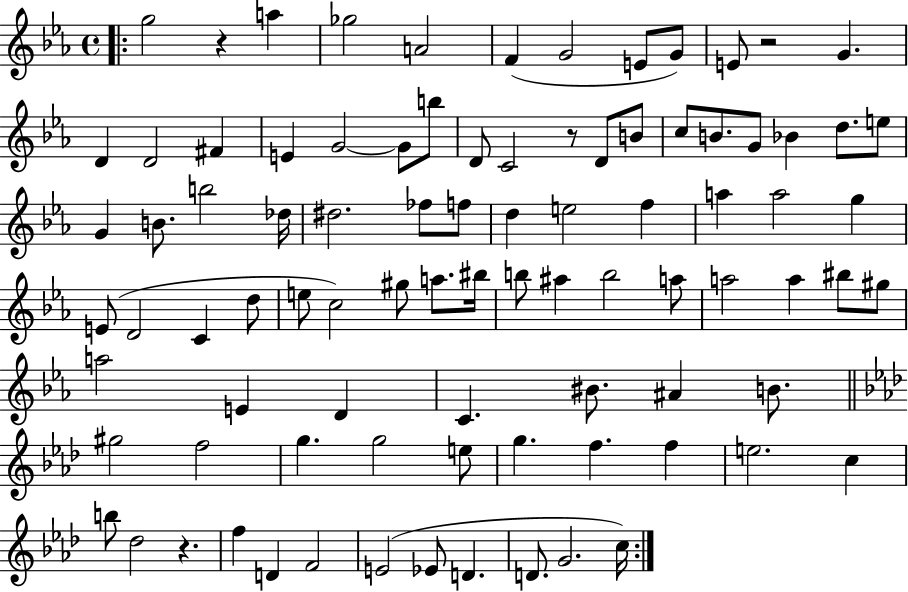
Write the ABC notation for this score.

X:1
T:
M:C
L:1/8
K:Eb
|: g4 z2 =a2 | _g4 =A4 | (F2 G4 =E G) | =E z4 G3 |
D2 D4 ^F2 | =E2 G4- G =b | D C4 z D =B | c =B3/2 G _B2 d3/2 =e |
G2 =B3/2 =b4 _d/2 | ^d6 _f =f | d2 =e4 f2 | =a2 =a4 g2 |
(=E D4 C2 d | =e c4) ^g =a3/2 ^b/2 | =b ^a2 =b4 =a | =a4 =a2 ^b ^g |
=a4 =E2 D2 | C3 ^B3/2 ^A2 =B3/2 ||
K:Ab
^g4 f4 | g3 g4 =e | g3 f3 f2 | =e6 c2 |
=b d4 z3 | f2 =D2 F4 | (=E4 _E =D3 | =D3/2 G6 c/2) :|